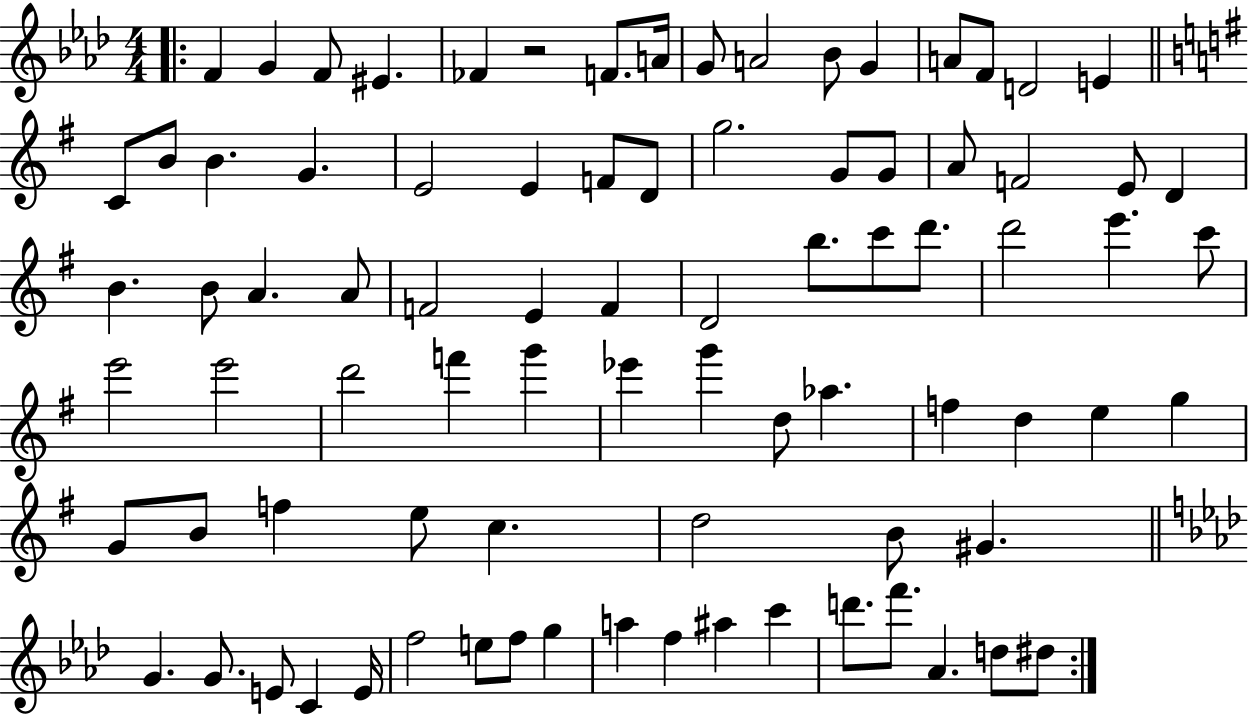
F4/q G4/q F4/e E#4/q. Fb4/q R/h F4/e. A4/s G4/e A4/h Bb4/e G4/q A4/e F4/e D4/h E4/q C4/e B4/e B4/q. G4/q. E4/h E4/q F4/e D4/e G5/h. G4/e G4/e A4/e F4/h E4/e D4/q B4/q. B4/e A4/q. A4/e F4/h E4/q F4/q D4/h B5/e. C6/e D6/e. D6/h E6/q. C6/e E6/h E6/h D6/h F6/q G6/q Eb6/q G6/q D5/e Ab5/q. F5/q D5/q E5/q G5/q G4/e B4/e F5/q E5/e C5/q. D5/h B4/e G#4/q. G4/q. G4/e. E4/e C4/q E4/s F5/h E5/e F5/e G5/q A5/q F5/q A#5/q C6/q D6/e. F6/e. Ab4/q. D5/e D#5/e